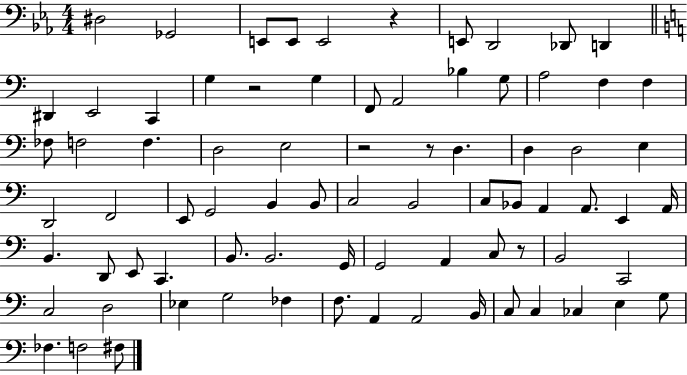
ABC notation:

X:1
T:
M:4/4
L:1/8
K:Eb clef=bass
^D,4 _G,,4 | =E,, =E,, =E,,4 z2 | =E,, D,,4 _D,, =D,,2 ||
K:Am clef=bass
^D,,2 E,,4 C,,2 | G,2 z4 G,2 | F,, A,,4 _B,2 G, | A,4 F,2 F,2 |
_F, =F,4 =F,3 | D,4 E,4 | z4 z D,3 | D,2 D,4 E,2 |
D,,4 F,,4 | E,, G,,4 B,,2 B,, | C,4 B,,4 | C, _B,, A,,2 A,,3/2 E,,2 A,,/2 |
B,,3 D,, E,, C,,3 | B,,3/2 B,,6 G,,/2 | G,,4 A,,2 C, z | B,,4 C,,4 |
C,4 D,4 | _E,2 G,4 _F,2 | F,3/2 A,,2 A,,4 B,,/2 | C, C,2 _C,2 E,2 G, |
_F,3 =F,4 ^F, |]